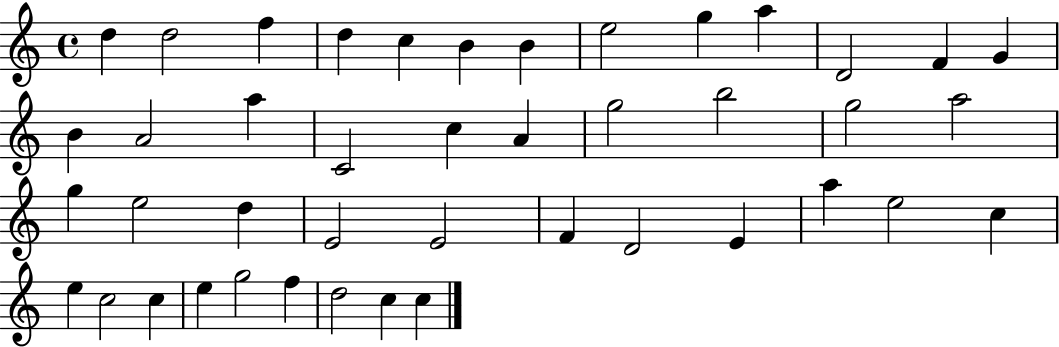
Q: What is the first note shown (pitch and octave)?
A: D5